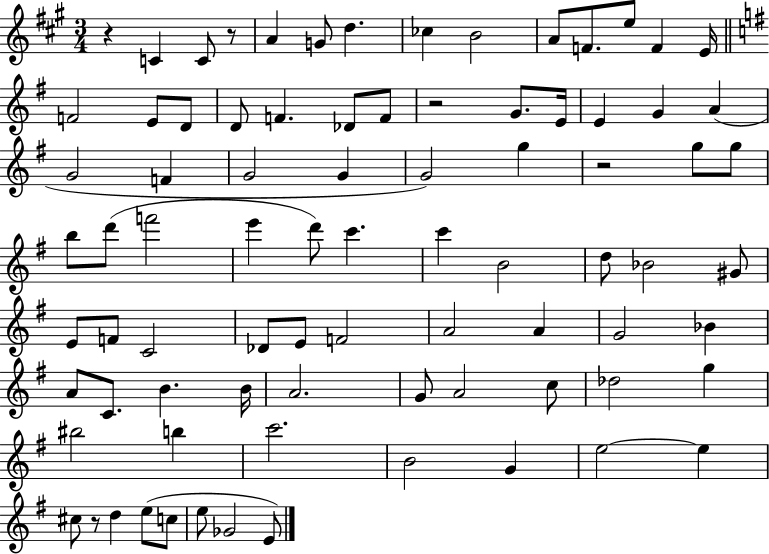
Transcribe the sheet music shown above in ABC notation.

X:1
T:
M:3/4
L:1/8
K:A
z2 =C2 =C z | A2 =G d3 | _c2 B4 | A =F3/2 e =F2 E/2 ||
K:G
=F4 E D | D =F3 _D =F | z4 G3/2 E/2 | E2 G2 (A2 |
G4 =F2 | G4 G2 | G4) g2 | z4 g g |
b (d' =f'4 | e'2 d') c'3 | c'2 B4 | d _B4 ^G |
E =F C4 | _D E =F4 | A4 A2 | G4 _B2 |
A C3/2 B3 B/2 | A6 | G A4 c | _d4 g2 |
^b4 =b2 | c'6 | B4 G2 | e4- e2 |
^c z d2 (e =c | e _G4 E) |]